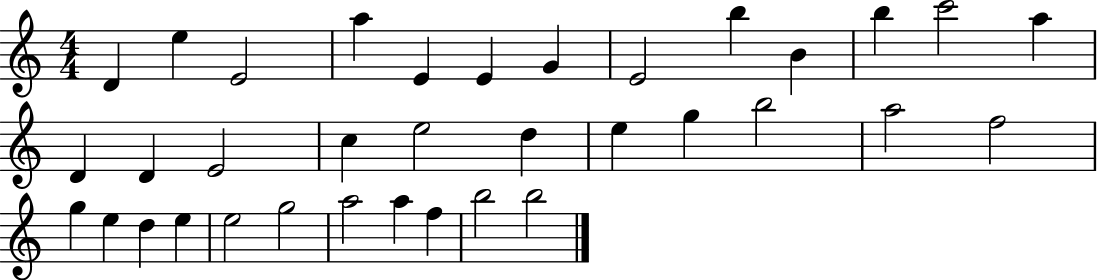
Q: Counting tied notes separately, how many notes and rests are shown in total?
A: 35